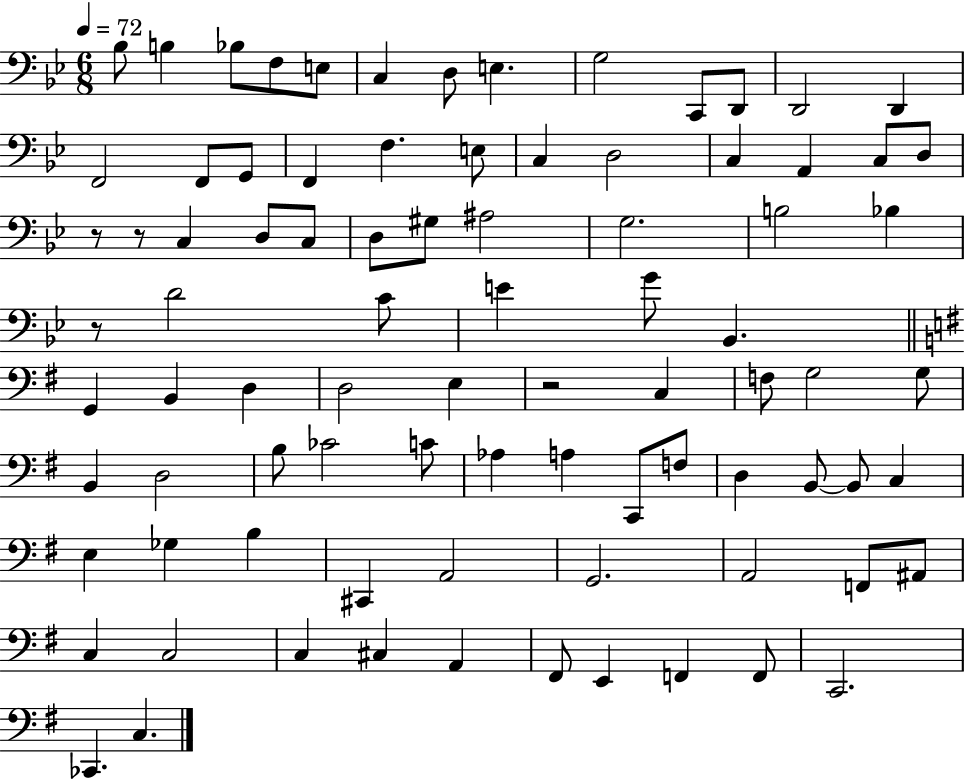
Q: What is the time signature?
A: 6/8